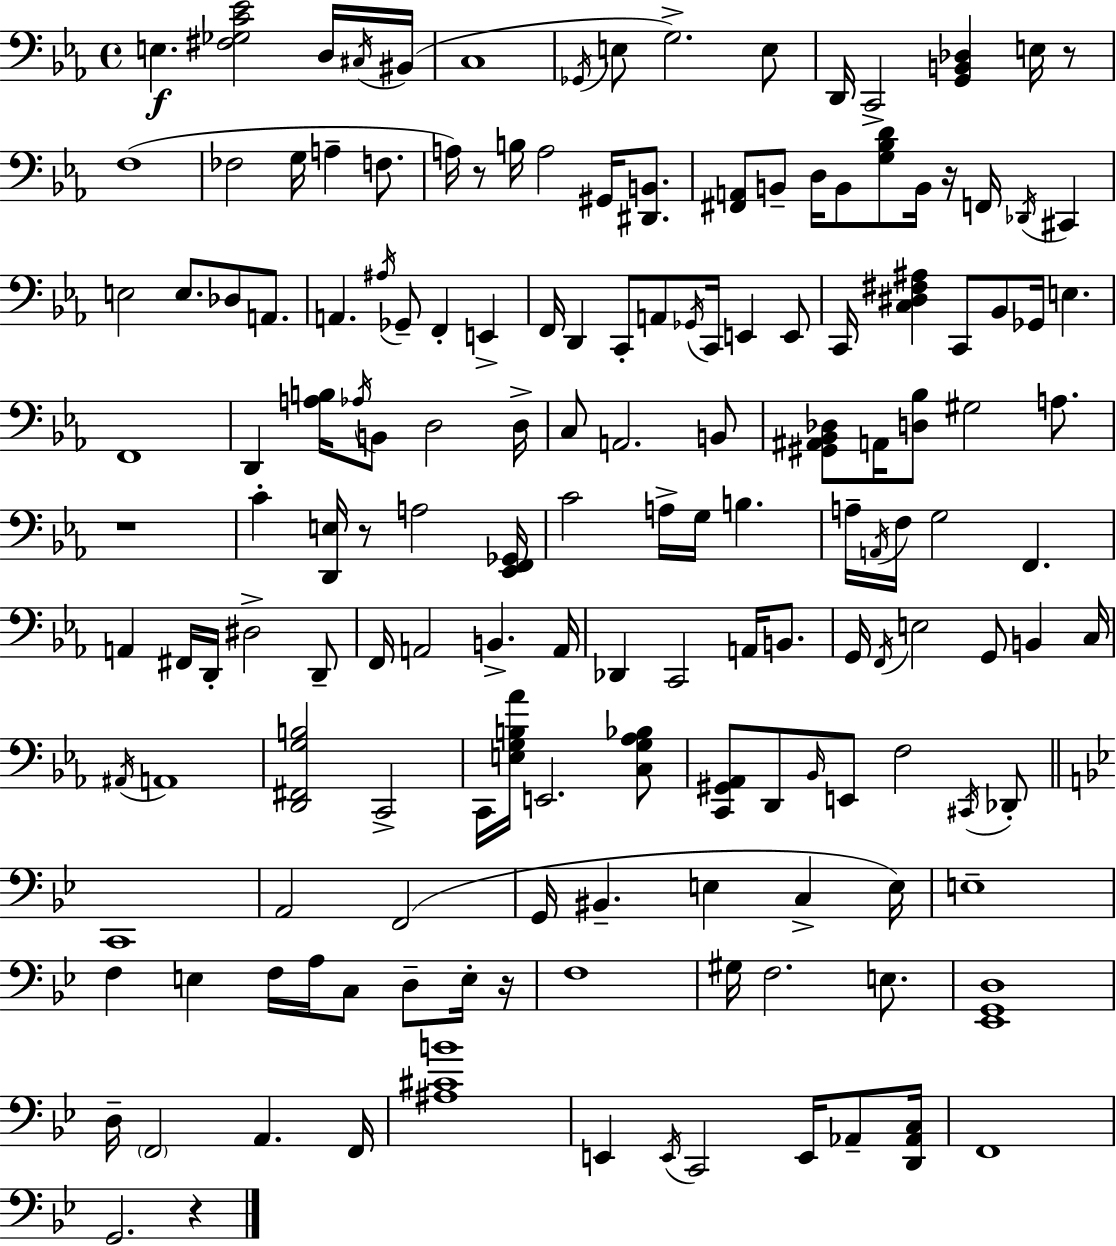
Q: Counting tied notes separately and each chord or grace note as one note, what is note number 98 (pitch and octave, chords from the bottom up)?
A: G2